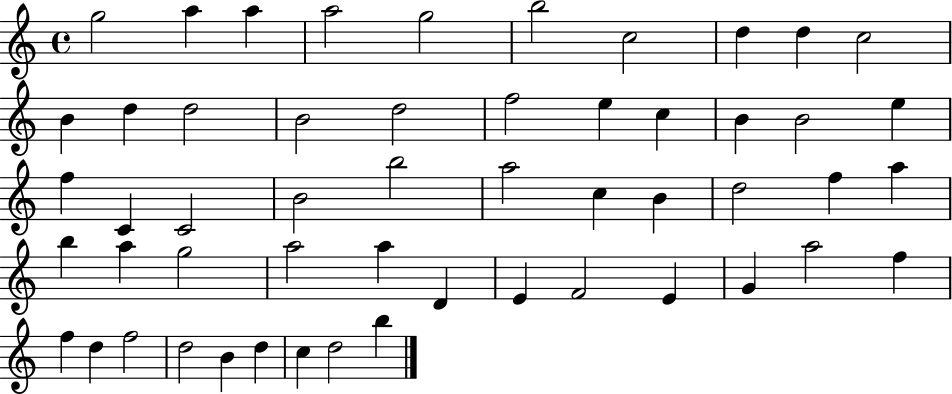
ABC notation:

X:1
T:
M:C
L:1/8
K:C
g4 a2 a2 | a4 g4 | b4 c4 | d2 d2 c4 |
B2 d2 d4 | B4 d4 | f4 e2 c2 | B2 B4 e2 |
f2 C2 C4 | B4 b4 | a4 c2 B2 | d4 f2 a2 |
b2 a2 g4 | a4 a2 D2 | E2 F4 E2 | G2 a4 f2 |
f2 d2 f4 | d4 B2 d2 | c2 d4 b2 |]